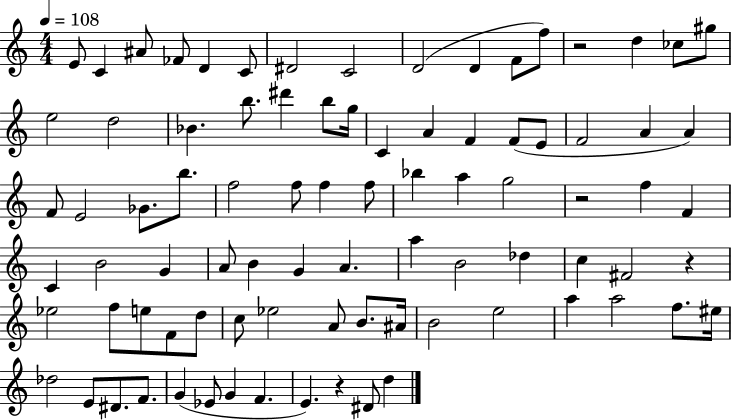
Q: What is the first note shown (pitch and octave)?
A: E4